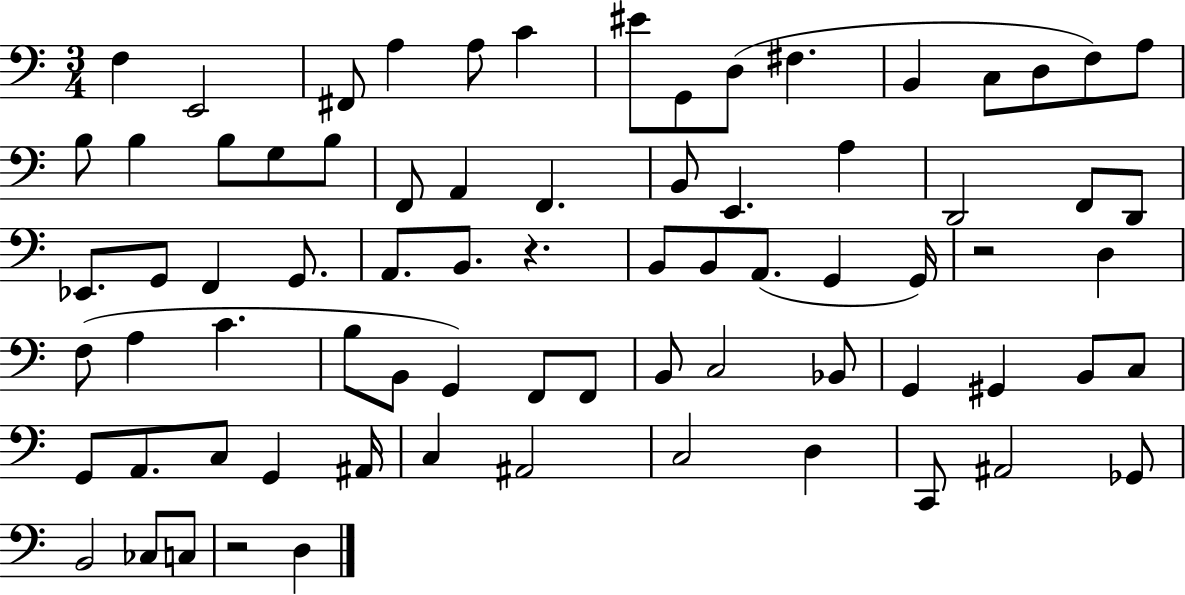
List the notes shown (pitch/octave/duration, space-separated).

F3/q E2/h F#2/e A3/q A3/e C4/q E#4/e G2/e D3/e F#3/q. B2/q C3/e D3/e F3/e A3/e B3/e B3/q B3/e G3/e B3/e F2/e A2/q F2/q. B2/e E2/q. A3/q D2/h F2/e D2/e Eb2/e. G2/e F2/q G2/e. A2/e. B2/e. R/q. B2/e B2/e A2/e. G2/q G2/s R/h D3/q F3/e A3/q C4/q. B3/e B2/e G2/q F2/e F2/e B2/e C3/h Bb2/e G2/q G#2/q B2/e C3/e G2/e A2/e. C3/e G2/q A#2/s C3/q A#2/h C3/h D3/q C2/e A#2/h Gb2/e B2/h Cb3/e C3/e R/h D3/q